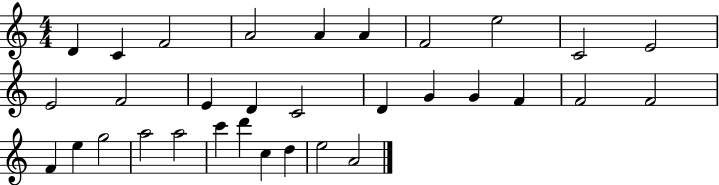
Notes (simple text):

D4/q C4/q F4/h A4/h A4/q A4/q F4/h E5/h C4/h E4/h E4/h F4/h E4/q D4/q C4/h D4/q G4/q G4/q F4/q F4/h F4/h F4/q E5/q G5/h A5/h A5/h C6/q D6/q C5/q D5/q E5/h A4/h